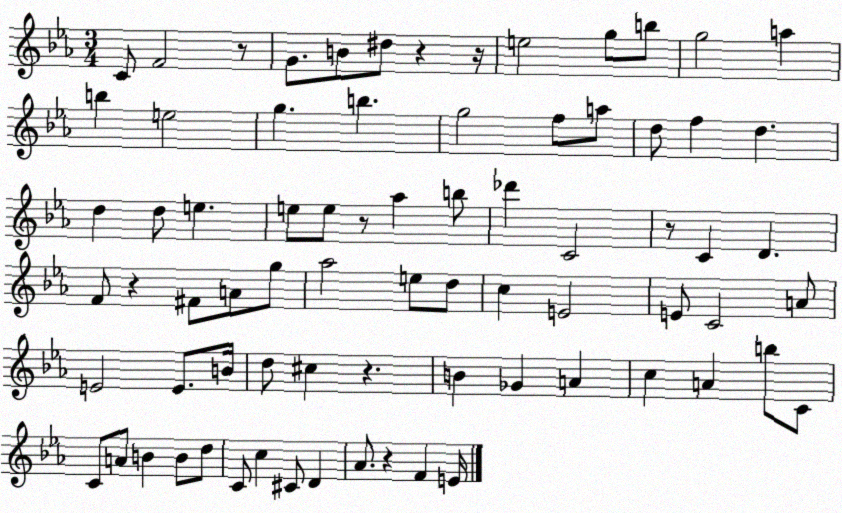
X:1
T:
M:3/4
L:1/8
K:Eb
C F4 z | G3/2 =B ^d z2 z/2 | =e4 g =b | g4 =a2 |
=b2 =e4 | g3 =b3 | g4 f =a | d f2 d3 |
d2 d =e3 | =e =e z a2 =b | _d'2 C4 | z C2 D3 |
F z2 ^F =A g | a4 =e d | c2 =E4 | =E C4 =A |
=E4 =E3/2 =B/2 | d ^c2 z3 | =B2 _G2 =A2 | c2 =A2 =b C |
C =A =B2 =B d | C c2 ^C D2 | A3/2 z2 F2 =E/2 |]